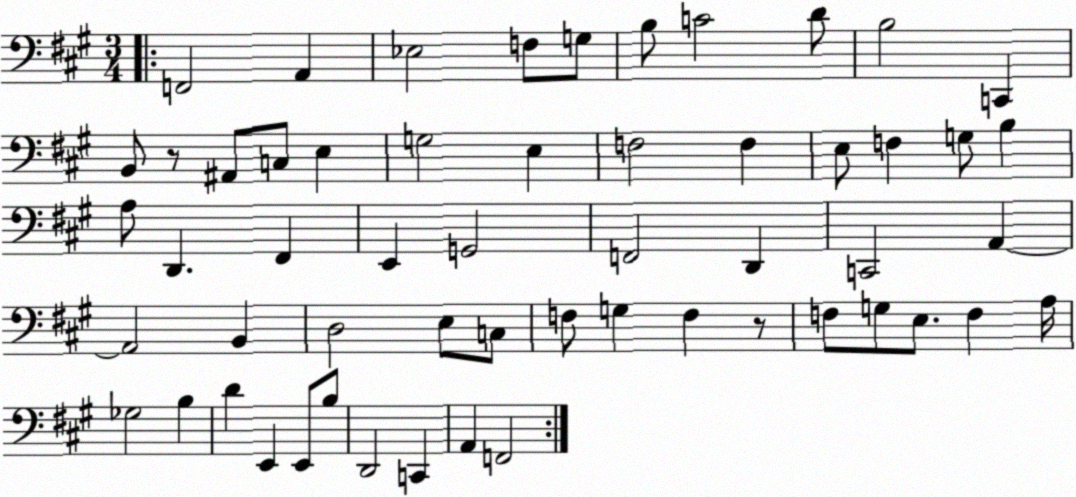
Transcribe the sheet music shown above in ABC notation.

X:1
T:
M:3/4
L:1/8
K:A clef=bass
|: =F,,4 A,,2 | _E,4 =F, =G, | B, =C4 D | B,4 =C,,2 |
B,, z ^A,, =C, E,2 | =G,4 E,2 | =F,4 =F,2 | E, =F,2 =G, B,2 |
A, D,,3 F,,2 | E,,2 =G,,4 | =F,,4 D,,2 | =C,,4 A,,2- |
A,,4 B,,2 | D,4 E, =C, | =F, =G,2 =F,2 z | =F, =G, E,3/2 =F,2 A,/2 |
_G,4 B,2 | D2 E,,2 E,, B, | D,,4 =C,,2 | A,,2 =F,,4 :|